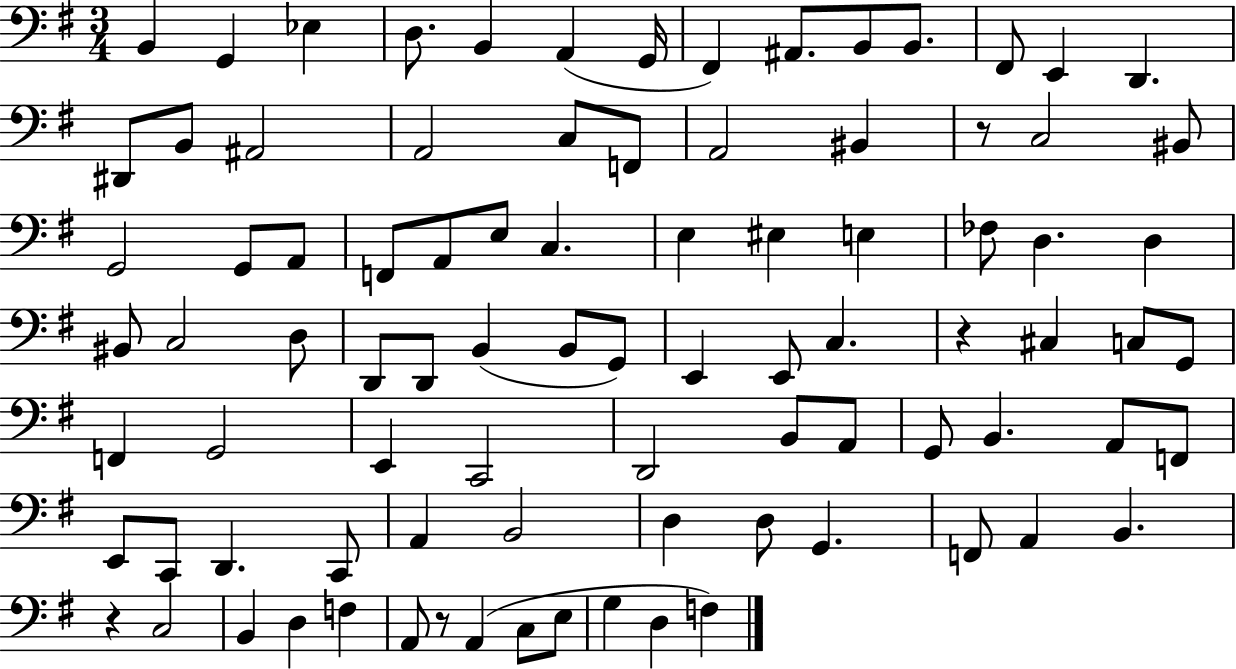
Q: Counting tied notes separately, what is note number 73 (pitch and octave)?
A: A2